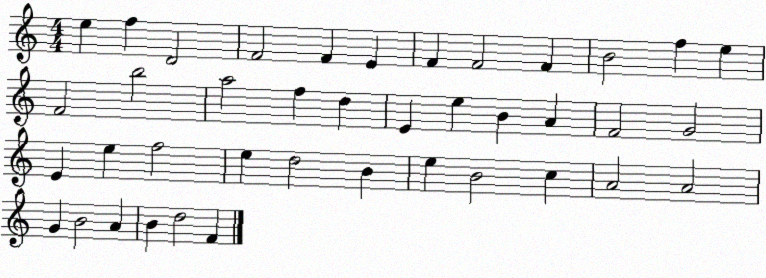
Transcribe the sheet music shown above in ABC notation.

X:1
T:
M:4/4
L:1/8
K:C
e2 f2 D4 | F4 F2 E2 | F2 F4 F2 | B4 f2 e2 |
F4 b4 | a4 f2 d2 | E2 e2 B2 A2 | F4 G4 |
E2 e2 f4 | e2 d4 B2 | e2 B4 c2 | A4 A4 |
G2 B4 A2 | B2 d4 F2 |]